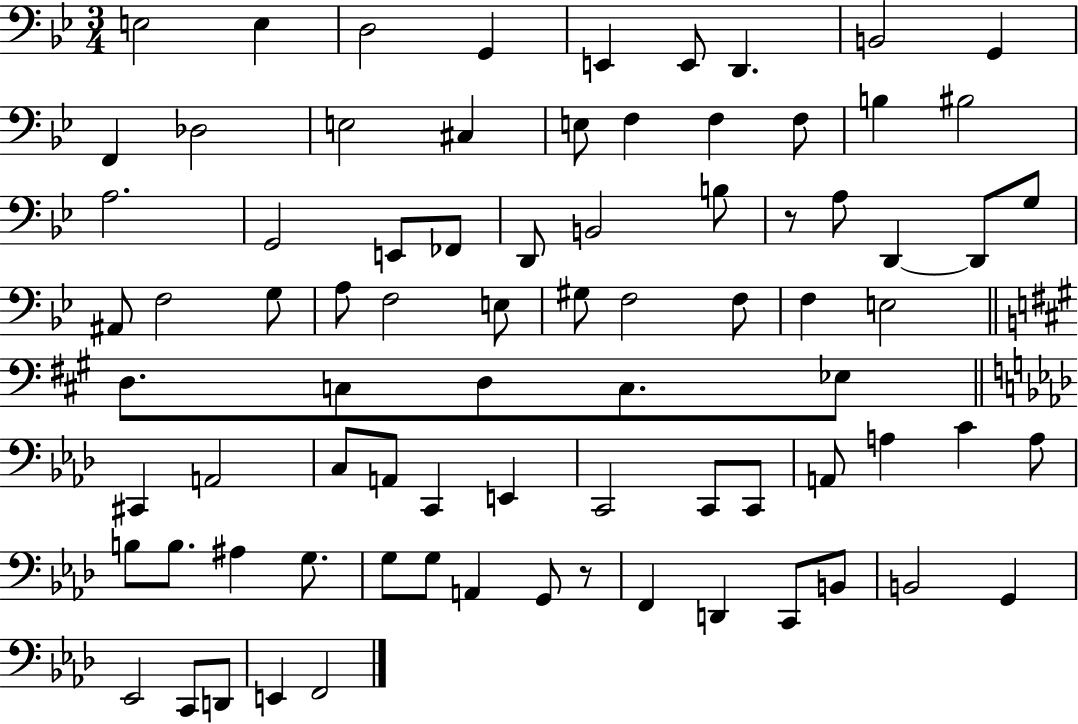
{
  \clef bass
  \numericTimeSignature
  \time 3/4
  \key bes \major
  e2 e4 | d2 g,4 | e,4 e,8 d,4. | b,2 g,4 | \break f,4 des2 | e2 cis4 | e8 f4 f4 f8 | b4 bis2 | \break a2. | g,2 e,8 fes,8 | d,8 b,2 b8 | r8 a8 d,4~ d,8 g8 | \break ais,8 f2 g8 | a8 f2 e8 | gis8 f2 f8 | f4 e2 | \break \bar "||" \break \key a \major d8. c8 d8 c8. ees8 | \bar "||" \break \key aes \major cis,4 a,2 | c8 a,8 c,4 e,4 | c,2 c,8 c,8 | a,8 a4 c'4 a8 | \break b8 b8. ais4 g8. | g8 g8 a,4 g,8 r8 | f,4 d,4 c,8 b,8 | b,2 g,4 | \break ees,2 c,8 d,8 | e,4 f,2 | \bar "|."
}